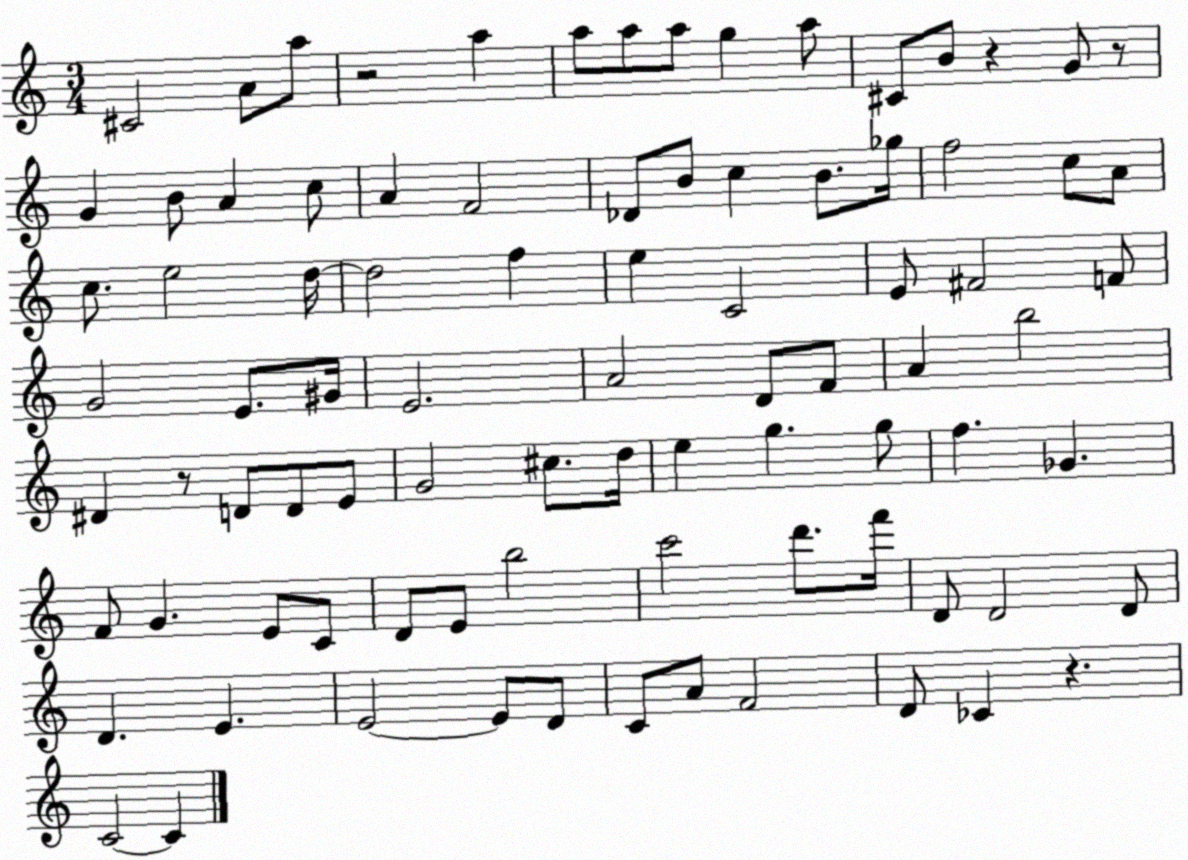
X:1
T:
M:3/4
L:1/8
K:C
^C4 A a | z4 a2 | a a a g2 a | ^C B z2 G z |
G2 B A2 c | A2 F4 | _D B c2 B3/2 _g/2 | f4 c A |
c3/2 e4 d/2- | d4 f2 | e2 C4 | E ^F4 =F |
G4 E3/2 ^G/2 | E6 | A4 D F | A2 b4 |
^D2 z =D =D E | G4 ^c3/2 d/2 | e2 g3 g | f3 _G3 |
F G3 E C | D E b4 | c'4 d'3/2 f'/2 | D D4 D |
D3 E3 | E4- E D | C A F4 | D _C2 z3 |
C4- C2 |]